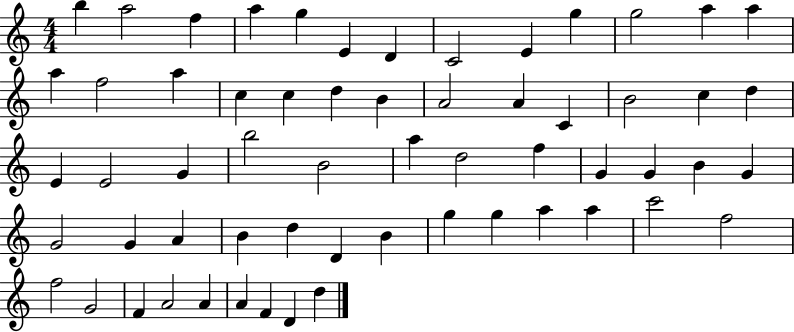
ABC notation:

X:1
T:
M:4/4
L:1/8
K:C
b2 a4 f2 | a2 g2 E2 D2 | C4 E2 g2 | g4 a2 a2 |
a2 f4 a2 | c2 c2 d2 B2 | A4 A2 C2 | B4 c2 d2 |
E2 E4 G2 | b4 B4 | a2 d4 f2 | G2 G2 B2 G2 |
G4 G2 A2 | B2 d2 D2 B2 | g2 g2 a2 a2 | c'4 f4 |
f4 G4 | F2 A4 A2 | A2 F2 D2 d2 |]